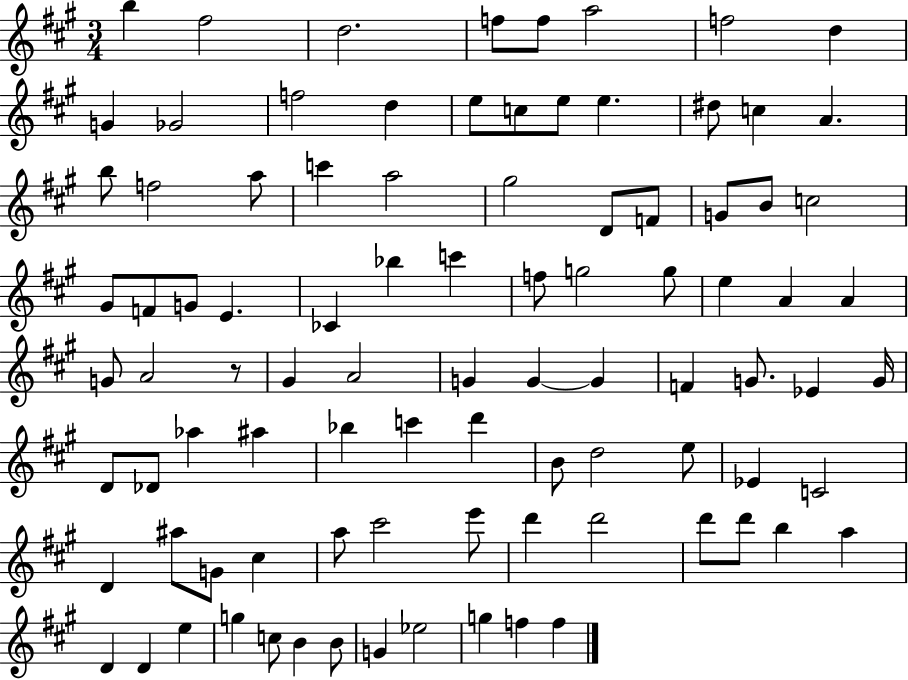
B5/q F#5/h D5/h. F5/e F5/e A5/h F5/h D5/q G4/q Gb4/h F5/h D5/q E5/e C5/e E5/e E5/q. D#5/e C5/q A4/q. B5/e F5/h A5/e C6/q A5/h G#5/h D4/e F4/e G4/e B4/e C5/h G#4/e F4/e G4/e E4/q. Cb4/q Bb5/q C6/q F5/e G5/h G5/e E5/q A4/q A4/q G4/e A4/h R/e G#4/q A4/h G4/q G4/q G4/q F4/q G4/e. Eb4/q G4/s D4/e Db4/e Ab5/q A#5/q Bb5/q C6/q D6/q B4/e D5/h E5/e Eb4/q C4/h D4/q A#5/e G4/e C#5/q A5/e C#6/h E6/e D6/q D6/h D6/e D6/e B5/q A5/q D4/q D4/q E5/q G5/q C5/e B4/q B4/e G4/q Eb5/h G5/q F5/q F5/q